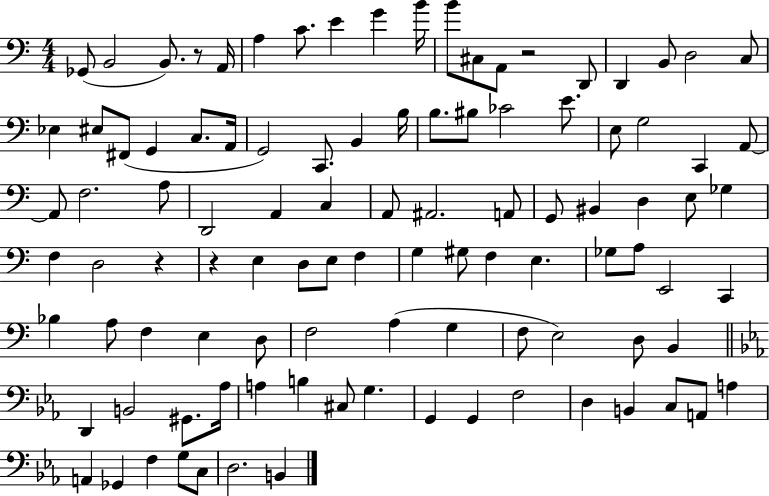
{
  \clef bass
  \numericTimeSignature
  \time 4/4
  \key c \major
  ges,8( b,2 b,8.) r8 a,16 | a4 c'8. e'4 g'4 b'16 | b'8 cis8 a,8 r2 d,8 | d,4 b,8 d2 c8 | \break ees4 eis8 fis,8( g,4 c8. a,16 | g,2) c,8. b,4 b16 | b8. bis8 ces'2 e'8. | e8 g2 c,4 a,8~ | \break a,8 f2. a8 | d,2 a,4 c4 | a,8 ais,2. a,8 | g,8 bis,4 d4 e8 ges4 | \break f4 d2 r4 | r4 e4 d8 e8 f4 | g4 gis8 f4 e4. | ges8 a8 e,2 c,4 | \break bes4 a8 f4 e4 d8 | f2 a4( g4 | f8 e2) d8 b,4 | \bar "||" \break \key ees \major d,4 b,2 gis,8. aes16 | a4 b4 cis8 g4. | g,4 g,4 f2 | d4 b,4 c8 a,8 a4 | \break a,4 ges,4 f4 g8 c8 | d2. b,4 | \bar "|."
}